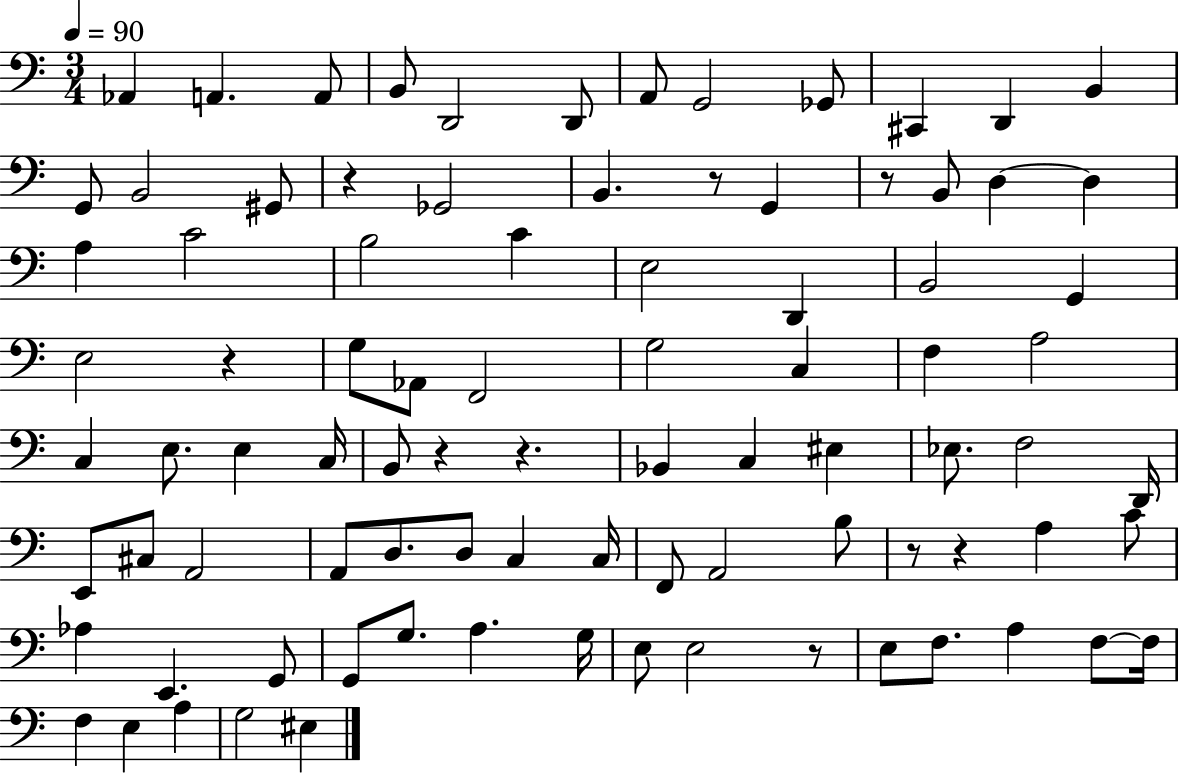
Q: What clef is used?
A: bass